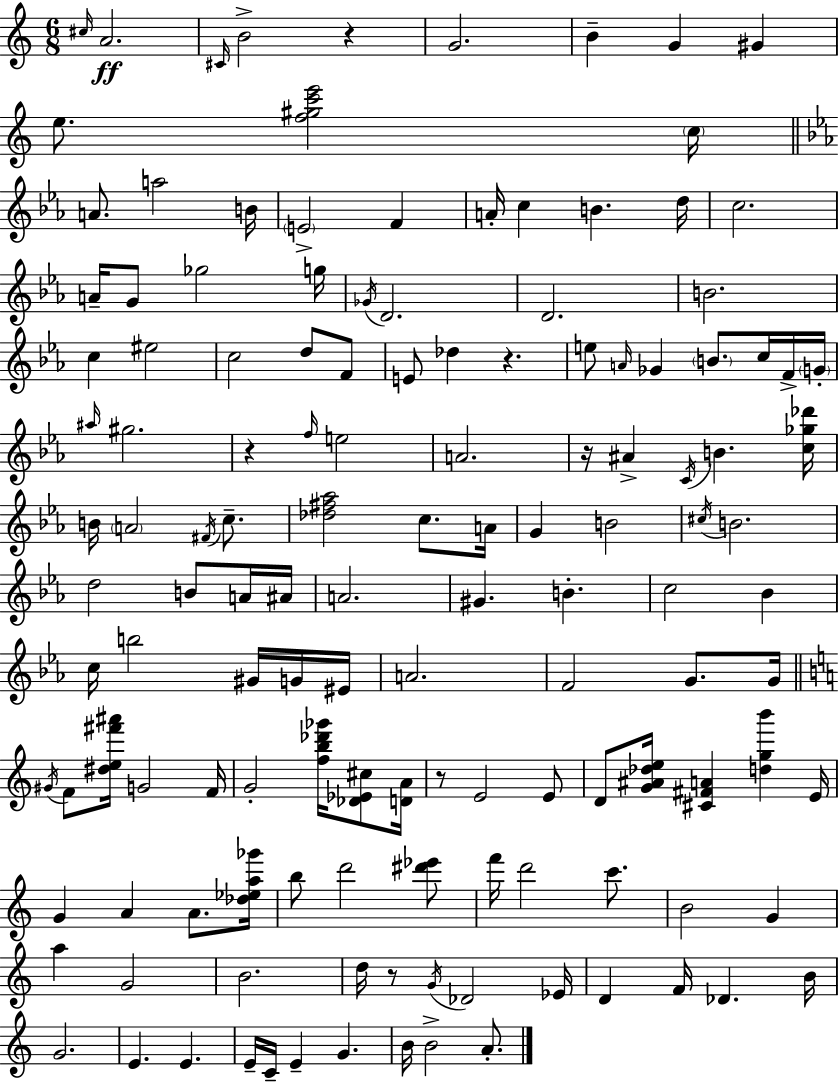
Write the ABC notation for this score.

X:1
T:
M:6/8
L:1/8
K:C
{^c/2} !ff!A6 | {^C/2} !accent!B4 z2 | G6 | !tenuto!B2 G2 ^G2 |
e3/2 [f^gc'e']4 c/2 ||
K:Eb
=A3/2 =a4 =B/2 | !accent!=E4 F2 | .=A/2 c2 =B3 d/2 | c6 |
!tenuto!=A/2 G _g4 =g/2 | {/_G/2} D6 | D6 | =B6 |
c2 ^e4 | c4 d F | =E _d2 z3 | =e {=A/2} _G2 =B3/2 c/2 !accent!F/2 .=G/2 |
{^a/2} ^g6 | z2 {f/2} =e4 | =A6 | z/2 !accent!^A2 {/C/2} =B3 [c_g_d']/2 |
=B/2 =A4 {/^F/2} !tenuto!c3/2 | [_d^fa]4 c3/2 =A/2 | G2 =B4 | {/^c/2} =B6 |
d4 =B =A/2 ^A/2 | =A6 | ^G3 .=B3 | c4 B2 |
c/2 =b4 ^G/2 =G/2 ^E/2 | =A6 | F4 G3/2 G/2 ||
K:C
{/^G/2} F [^de^f'^a']/2 =G4 =F/2 | .G4 [fb_d'_g']/2 [_D_E^c] [=DA]/2 | z E4 E | D [G^A_de]/2 [^C^F=A]2 [=dgb']2 E/2 |
G2 A2 A3/2 [_d_ea_g']/2 | b d'4 [^d'_e'] | f'/2 d'4 c'3/2 | B4 G2 |
a2 G4 | B6 | d/2 z {/G/2} _D4 _E/2 | D2 F/2 _D3 B/2 |
G6 | E3 E3 | !tenuto!E/2 !tenuto!C/2 !tenuto!E2 G3 | B/2 !accent!B4 .A3/2 |]